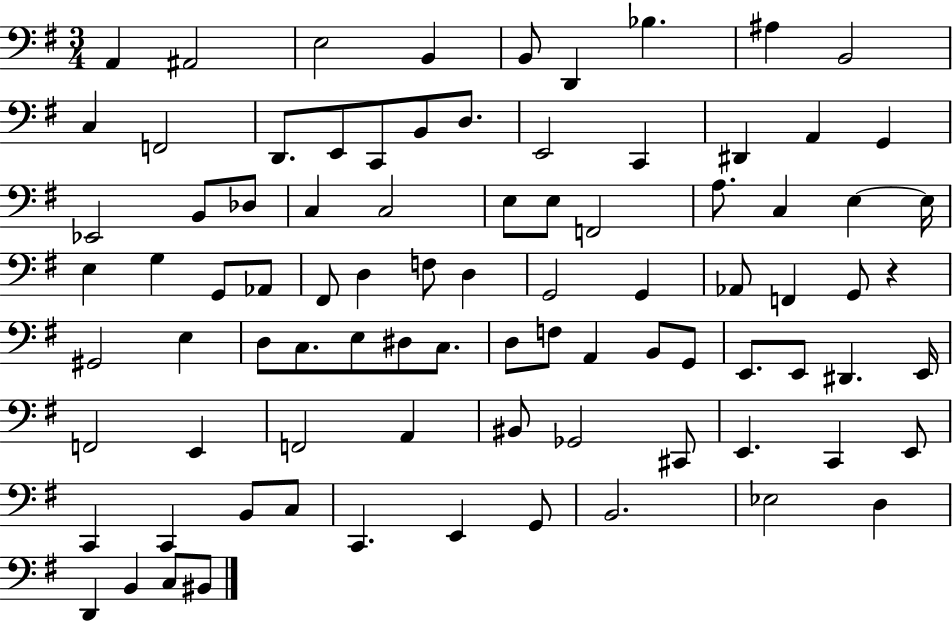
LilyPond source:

{
  \clef bass
  \numericTimeSignature
  \time 3/4
  \key g \major
  a,4 ais,2 | e2 b,4 | b,8 d,4 bes4. | ais4 b,2 | \break c4 f,2 | d,8. e,8 c,8 b,8 d8. | e,2 c,4 | dis,4 a,4 g,4 | \break ees,2 b,8 des8 | c4 c2 | e8 e8 f,2 | a8. c4 e4~ e16 | \break e4 g4 g,8 aes,8 | fis,8 d4 f8 d4 | g,2 g,4 | aes,8 f,4 g,8 r4 | \break gis,2 e4 | d8 c8. e8 dis8 c8. | d8 f8 a,4 b,8 g,8 | e,8. e,8 dis,4. e,16 | \break f,2 e,4 | f,2 a,4 | bis,8 ges,2 cis,8 | e,4. c,4 e,8 | \break c,4 c,4 b,8 c8 | c,4. e,4 g,8 | b,2. | ees2 d4 | \break d,4 b,4 c8 bis,8 | \bar "|."
}